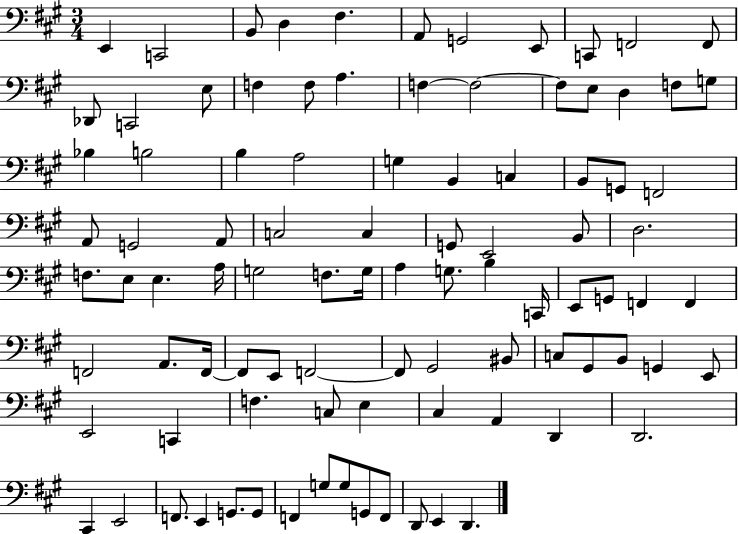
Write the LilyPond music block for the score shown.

{
  \clef bass
  \numericTimeSignature
  \time 3/4
  \key a \major
  e,4 c,2 | b,8 d4 fis4. | a,8 g,2 e,8 | c,8 f,2 f,8 | \break des,8 c,2 e8 | f4 f8 a4. | f4~ f2~ | f8 e8 d4 f8 g8 | \break bes4 b2 | b4 a2 | g4 b,4 c4 | b,8 g,8 f,2 | \break a,8 g,2 a,8 | c2 c4 | g,8 e,2 b,8 | d2. | \break f8. e8 e4. a16 | g2 f8. g16 | a4 g8. b4 c,16 | e,8 g,8 f,4 f,4 | \break f,2 a,8. f,16~ | f,8 e,8 f,2~ | f,8 gis,2 bis,8 | c8 gis,8 b,8 g,4 e,8 | \break e,2 c,4 | f4. c8 e4 | cis4 a,4 d,4 | d,2. | \break cis,4 e,2 | f,8. e,4 g,8. g,8 | f,4 g8 g8 g,8 f,8 | d,8 e,4 d,4. | \break \bar "|."
}